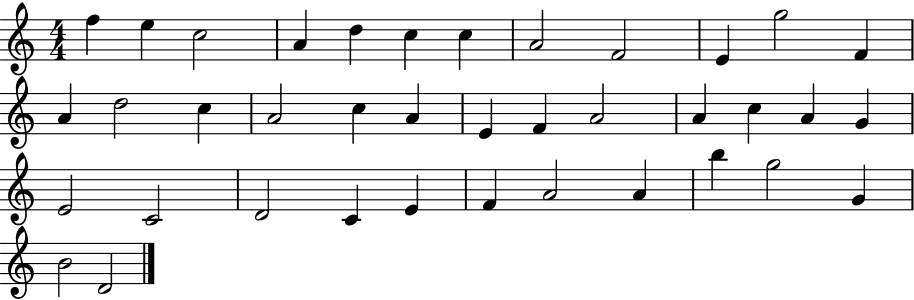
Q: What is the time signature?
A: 4/4